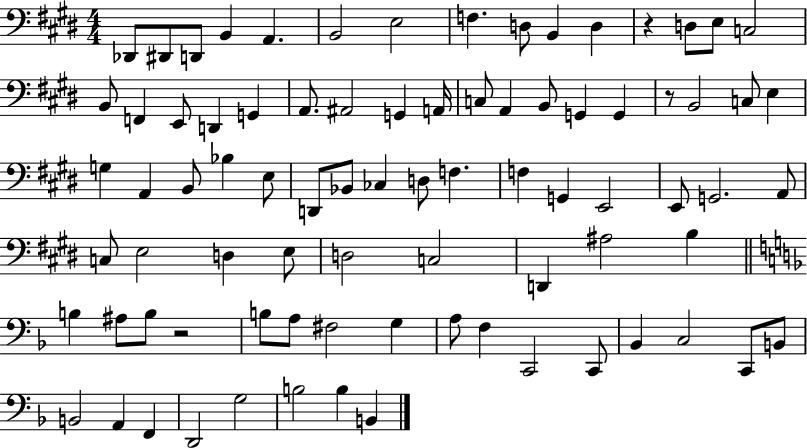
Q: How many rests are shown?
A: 3